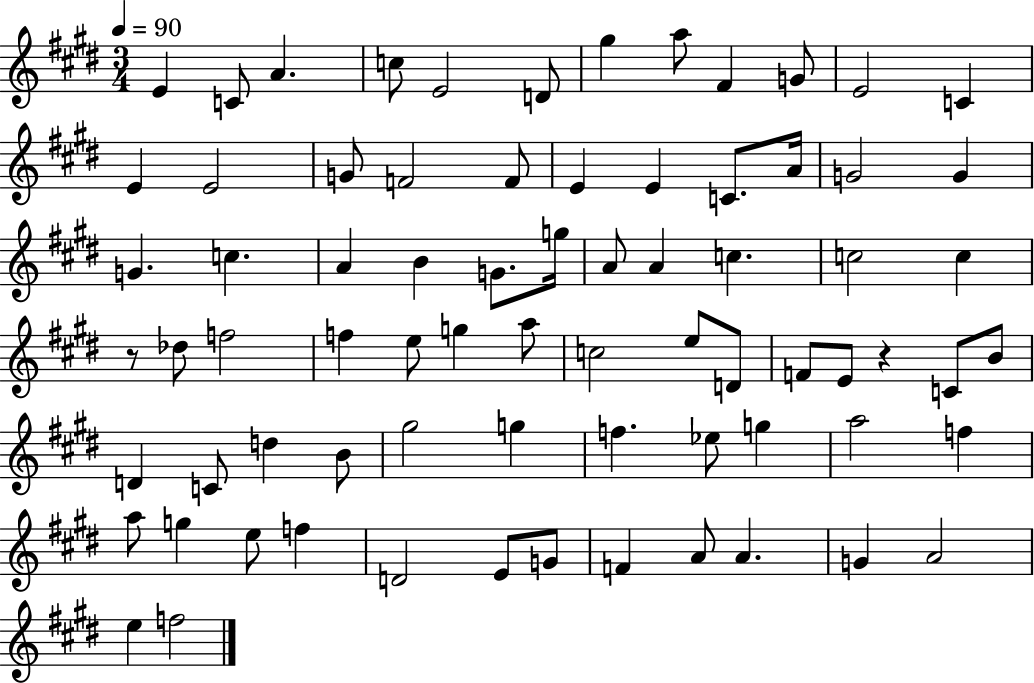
E4/q C4/e A4/q. C5/e E4/h D4/e G#5/q A5/e F#4/q G4/e E4/h C4/q E4/q E4/h G4/e F4/h F4/e E4/q E4/q C4/e. A4/s G4/h G4/q G4/q. C5/q. A4/q B4/q G4/e. G5/s A4/e A4/q C5/q. C5/h C5/q R/e Db5/e F5/h F5/q E5/e G5/q A5/e C5/h E5/e D4/e F4/e E4/e R/q C4/e B4/e D4/q C4/e D5/q B4/e G#5/h G5/q F5/q. Eb5/e G5/q A5/h F5/q A5/e G5/q E5/e F5/q D4/h E4/e G4/e F4/q A4/e A4/q. G4/q A4/h E5/q F5/h